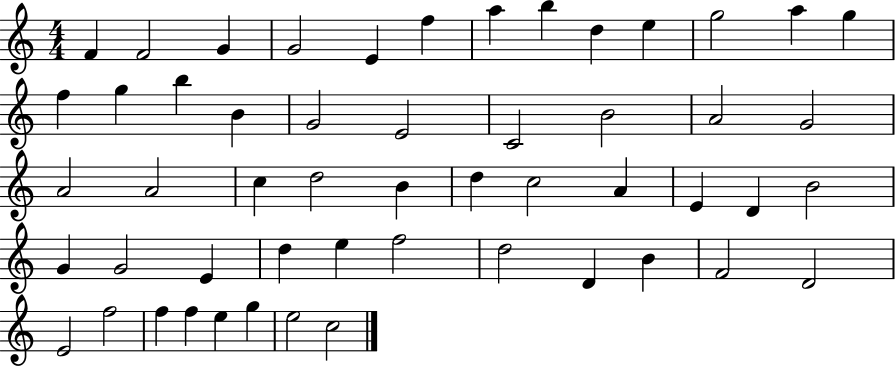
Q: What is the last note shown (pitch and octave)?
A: C5